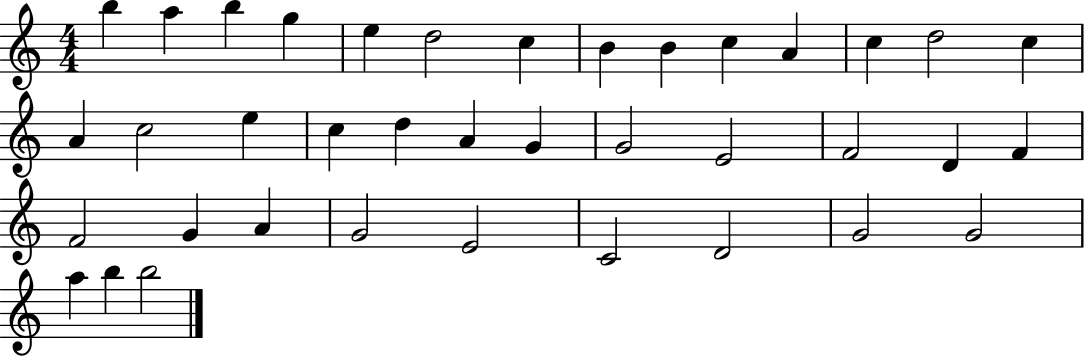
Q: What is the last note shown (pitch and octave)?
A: B5